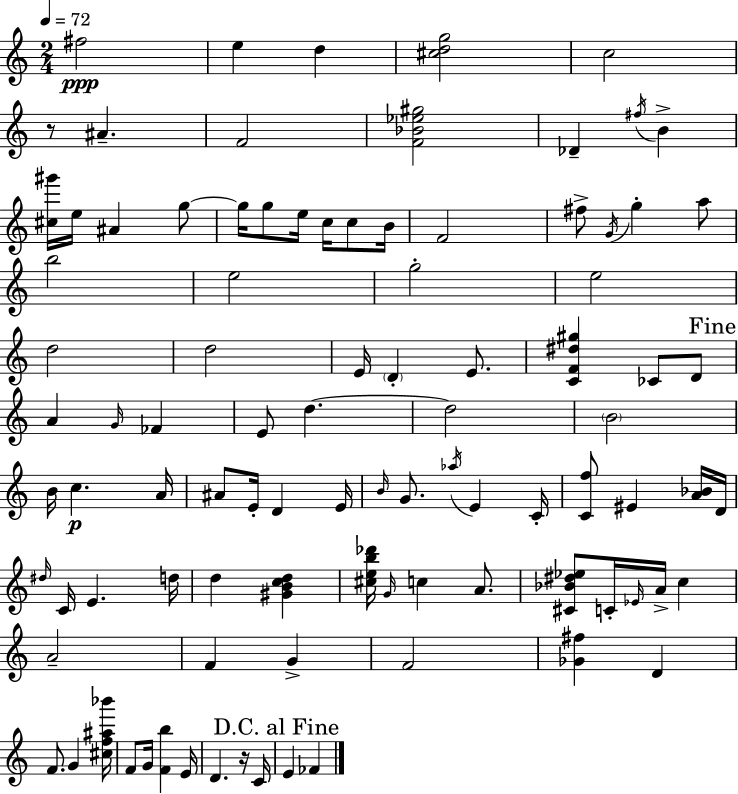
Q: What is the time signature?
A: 2/4